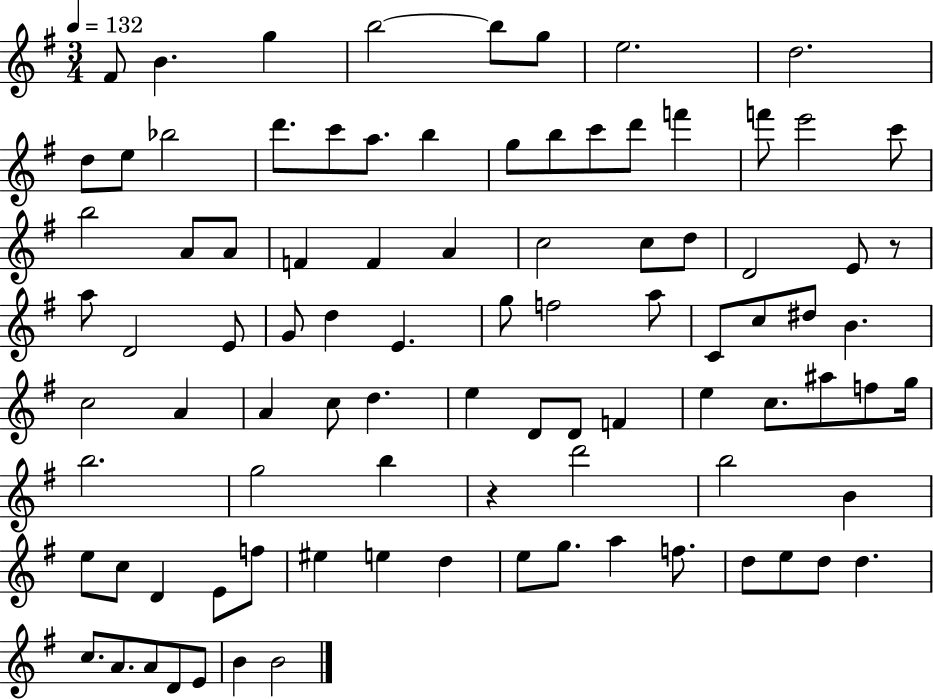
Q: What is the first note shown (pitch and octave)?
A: F#4